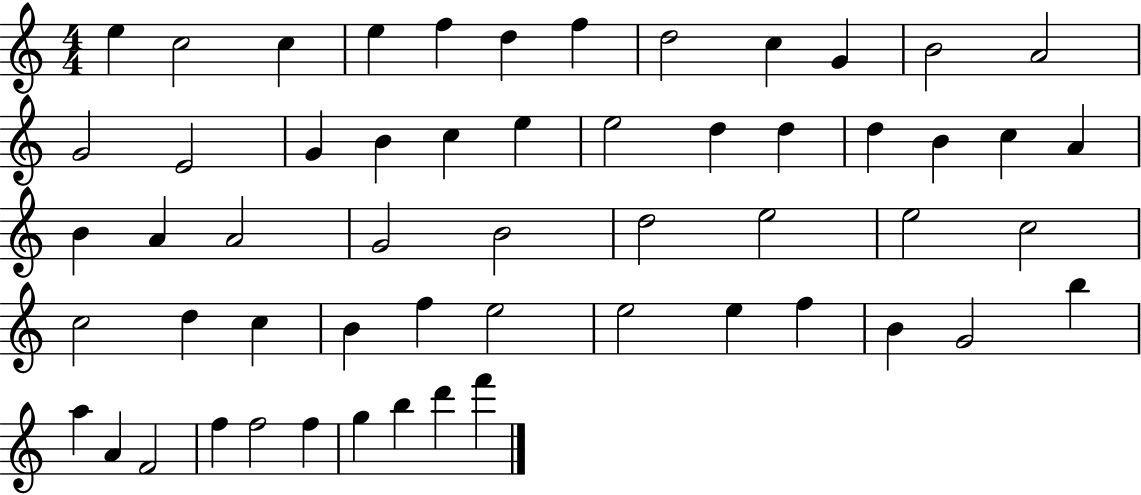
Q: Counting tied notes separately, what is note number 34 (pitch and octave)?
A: C5